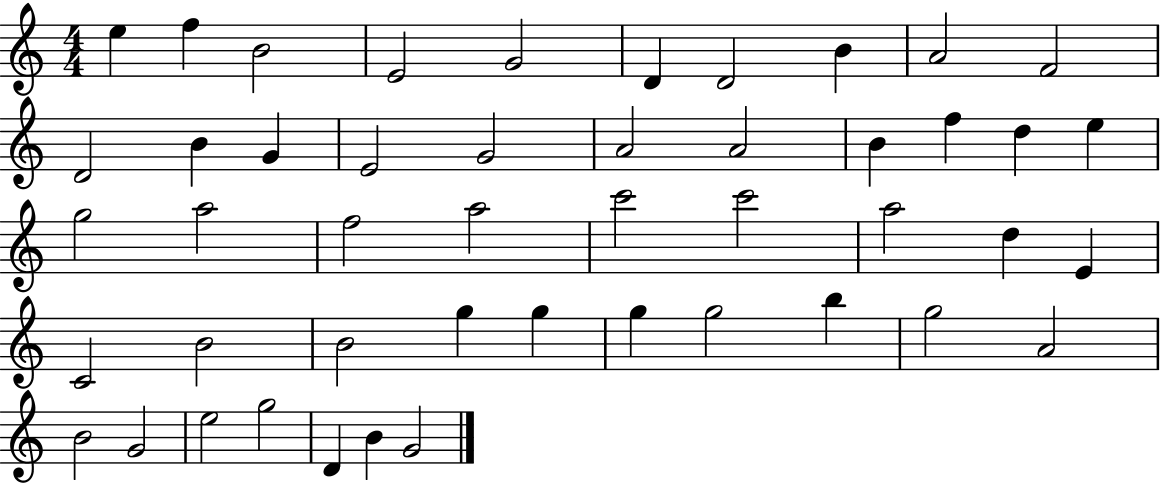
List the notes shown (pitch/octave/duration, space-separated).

E5/q F5/q B4/h E4/h G4/h D4/q D4/h B4/q A4/h F4/h D4/h B4/q G4/q E4/h G4/h A4/h A4/h B4/q F5/q D5/q E5/q G5/h A5/h F5/h A5/h C6/h C6/h A5/h D5/q E4/q C4/h B4/h B4/h G5/q G5/q G5/q G5/h B5/q G5/h A4/h B4/h G4/h E5/h G5/h D4/q B4/q G4/h